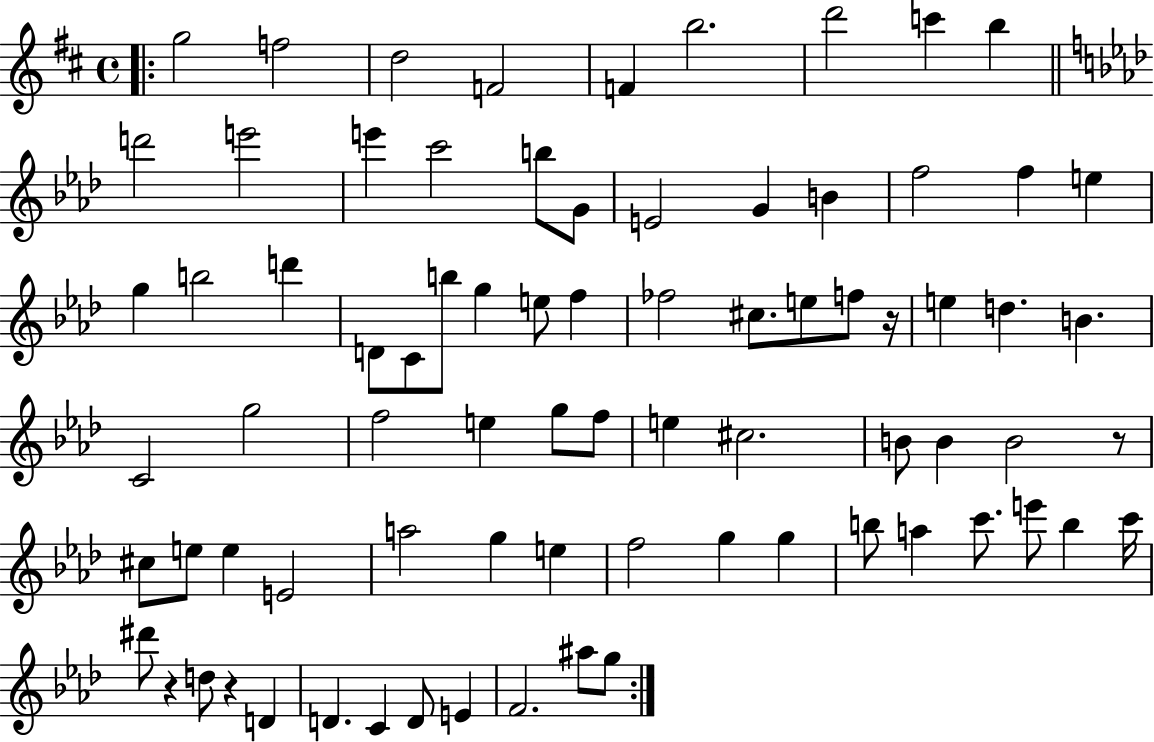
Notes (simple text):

G5/h F5/h D5/h F4/h F4/q B5/h. D6/h C6/q B5/q D6/h E6/h E6/q C6/h B5/e G4/e E4/h G4/q B4/q F5/h F5/q E5/q G5/q B5/h D6/q D4/e C4/e B5/e G5/q E5/e F5/q Fb5/h C#5/e. E5/e F5/e R/s E5/q D5/q. B4/q. C4/h G5/h F5/h E5/q G5/e F5/e E5/q C#5/h. B4/e B4/q B4/h R/e C#5/e E5/e E5/q E4/h A5/h G5/q E5/q F5/h G5/q G5/q B5/e A5/q C6/e. E6/e B5/q C6/s D#6/e R/q D5/e R/q D4/q D4/q. C4/q D4/e E4/q F4/h. A#5/e G5/e